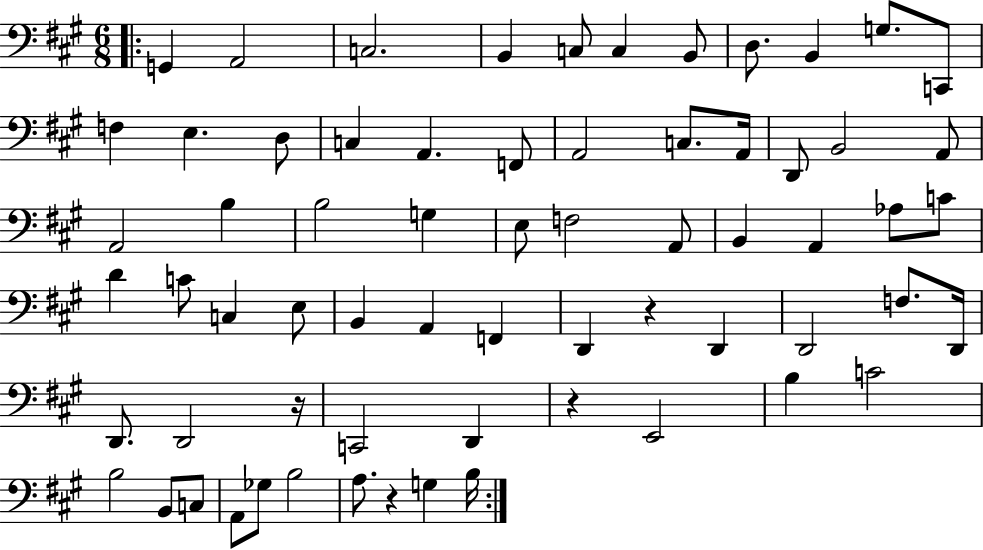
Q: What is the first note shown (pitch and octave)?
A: G2